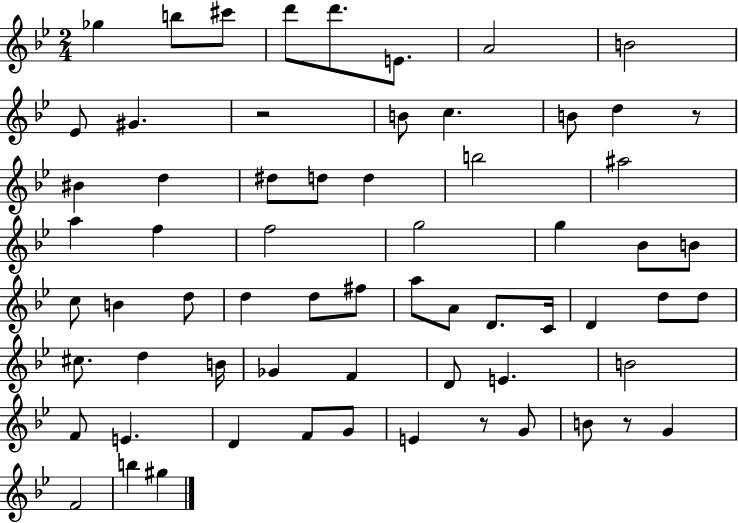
{
  \clef treble
  \numericTimeSignature
  \time 2/4
  \key bes \major
  ges''4 b''8 cis'''8 | d'''8 d'''8. e'8. | a'2 | b'2 | \break ees'8 gis'4. | r2 | b'8 c''4. | b'8 d''4 r8 | \break bis'4 d''4 | dis''8 d''8 d''4 | b''2 | ais''2 | \break a''4 f''4 | f''2 | g''2 | g''4 bes'8 b'8 | \break c''8 b'4 d''8 | d''4 d''8 fis''8 | a''8 a'8 d'8. c'16 | d'4 d''8 d''8 | \break cis''8. d''4 b'16 | ges'4 f'4 | d'8 e'4. | b'2 | \break f'8 e'4. | d'4 f'8 g'8 | e'4 r8 g'8 | b'8 r8 g'4 | \break f'2 | b''4 gis''4 | \bar "|."
}